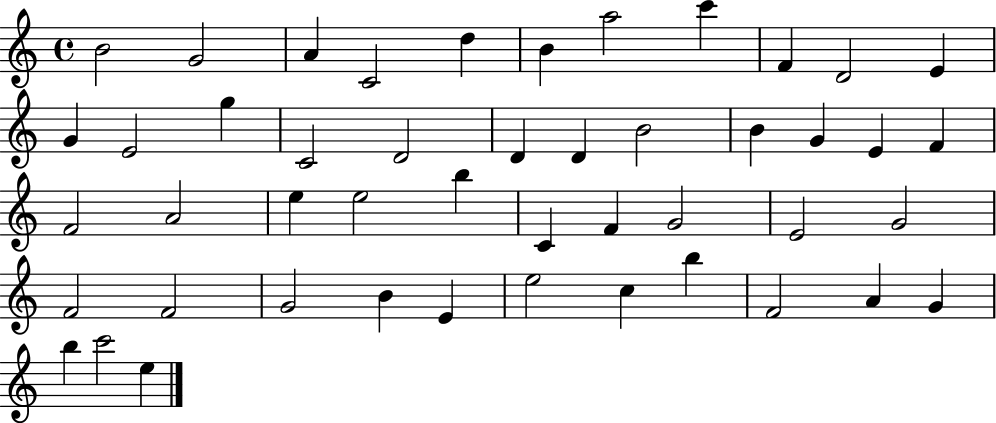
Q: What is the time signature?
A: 4/4